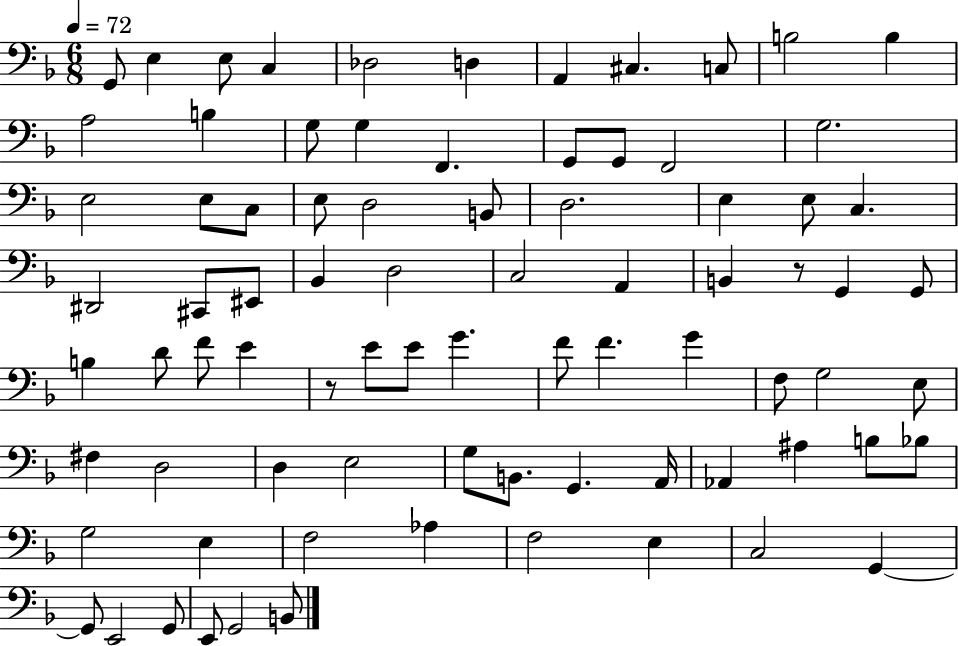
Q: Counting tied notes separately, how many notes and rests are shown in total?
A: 81